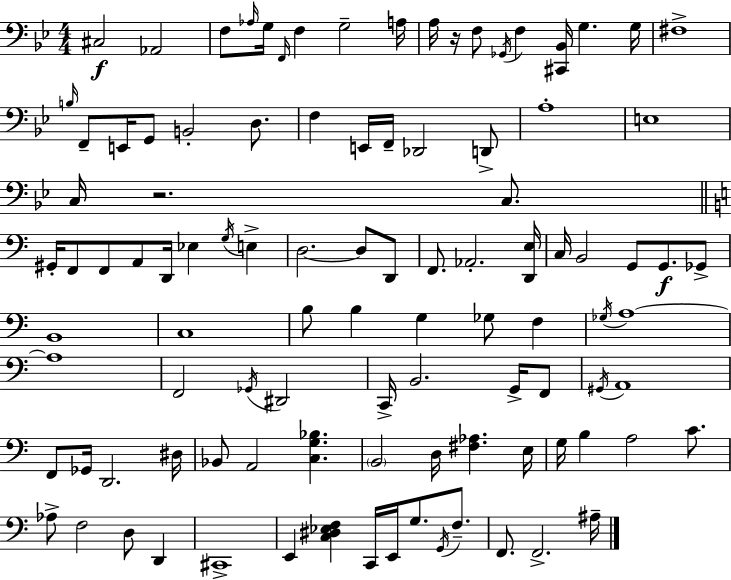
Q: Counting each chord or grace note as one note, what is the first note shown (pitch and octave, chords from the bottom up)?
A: C#3